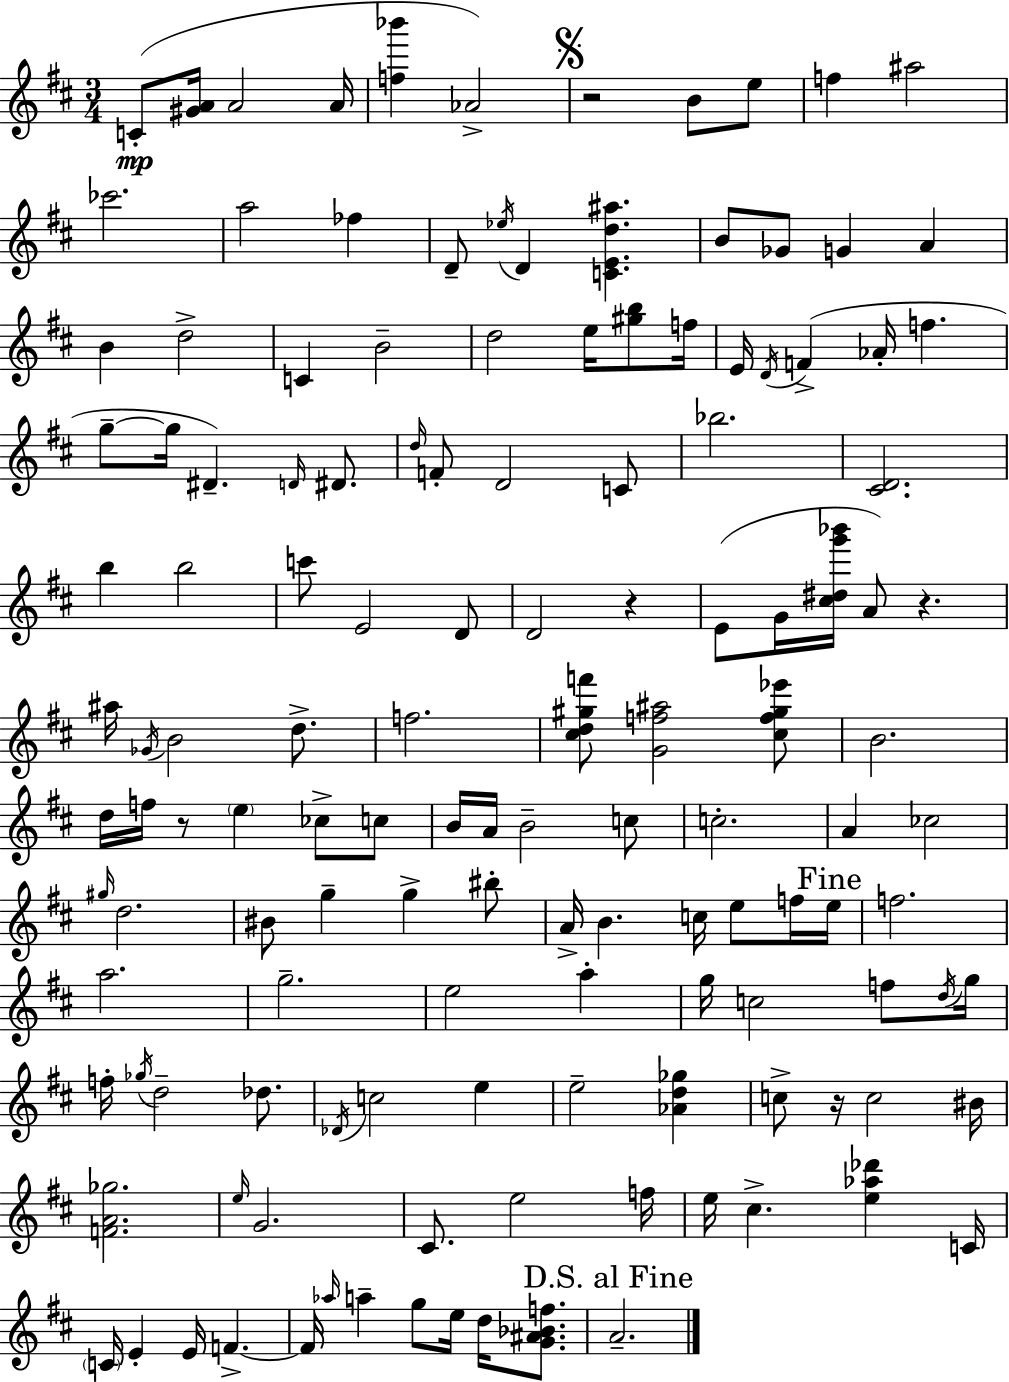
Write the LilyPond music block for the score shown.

{
  \clef treble
  \numericTimeSignature
  \time 3/4
  \key d \major
  c'8-.(\mp <gis' a'>16 a'2 a'16 | <f'' bes'''>4 aes'2->) | \mark \markup { \musicglyph "scripts.segno" } r2 b'8 e''8 | f''4 ais''2 | \break ces'''2. | a''2 fes''4 | d'8-- \acciaccatura { ees''16 } d'4 <c' e' d'' ais''>4. | b'8 ges'8 g'4 a'4 | \break b'4 d''2-> | c'4 b'2-- | d''2 e''16 <gis'' b''>8 f''16 | e'16 \acciaccatura { d'16 } f'4->( aes'16-. f''4. | \break g''8--~ g''16 dis'4.--) \grace { d'16 } dis'8. | \grace { d''16 } f'8-. d'2 c'8 | bes''2. | <cis' d'>2. | \break b''4 b''2 | c'''8 e'2 d'8 | d'2 r4 | e'8( g'16 <cis'' dis'' g''' bes'''>16 a'8) r4. | \break ais''16 \acciaccatura { ges'16 } b'2 d''8.-> | f''2. | <cis'' d'' gis'' f'''>8 <g' f'' ais''>2 <cis'' f'' gis'' ees'''>8 | b'2. | \break d''16 f''16 r8 \parenthesize e''4 ces''8-> c''8 | b'16 a'16 b'2-- c''8 | c''2.-. | a'4 ces''2 | \break \grace { gis''16 } d''2. | bis'8 g''4-- g''4-> bis''8-. | a'16-> b'4. c''16 e''8 f''16 e''16 | \once \override Score.RehearsalMark.break-visibility = #begin-of-line-invisible \once \override Score.RehearsalMark.self-alignment-X = #RIGHT \mark "Fine" f''2. | \break a''2. | g''2.-- | e''2 a''4-. | g''16 c''2 f''8 \acciaccatura { d''16 } g''16 | \break f''16-. \acciaccatura { ges''16 } d''2-- des''8. | \acciaccatura { des'16 } c''2 e''4 | e''2-- <aes' d'' ges''>4 | c''8-> r16 c''2 bis'16 | \break <f' a' ges''>2. | \grace { e''16 } g'2. | cis'8. e''2 f''16 | e''16 cis''4.-> <e'' aes'' des'''>4 c'16 | \break \parenthesize c'16 e'4-. e'16 f'4.->~ | f'16 \grace { aes''16 } a''4-- g''8 e''16 d''16 <g' ais' bes' f''>8. | a'2.-- | \once \override Score.RehearsalMark.break-visibility = #begin-of-line-invisible \once \override Score.RehearsalMark.self-alignment-X = #RIGHT \mark "D.S. al Fine" \bar "|."
}